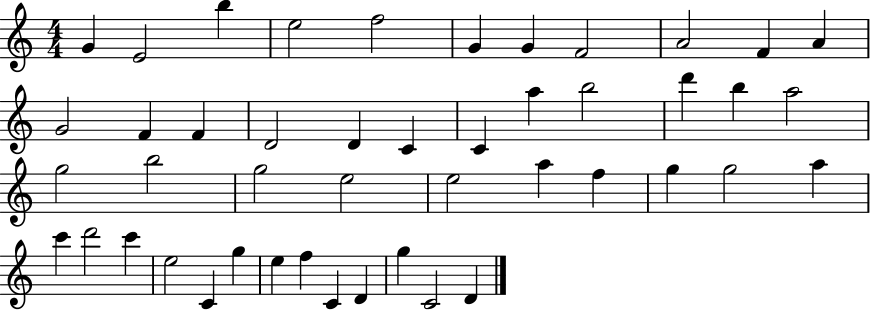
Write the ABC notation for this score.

X:1
T:
M:4/4
L:1/8
K:C
G2 E4 b2 | e4 f4 | G2 G2 F4 | A4 F2 A2 |
G4 F2 F2 | D4 D2 C2 | C2 a2 b4 | d'2 b2 a4 |
g4 b4 | g4 e4 | e4 a2 f2 | g2 g4 a2 |
c'2 d'4 c'2 | e4 C2 g2 | e2 f2 C2 D2 | g2 C4 D2 |]